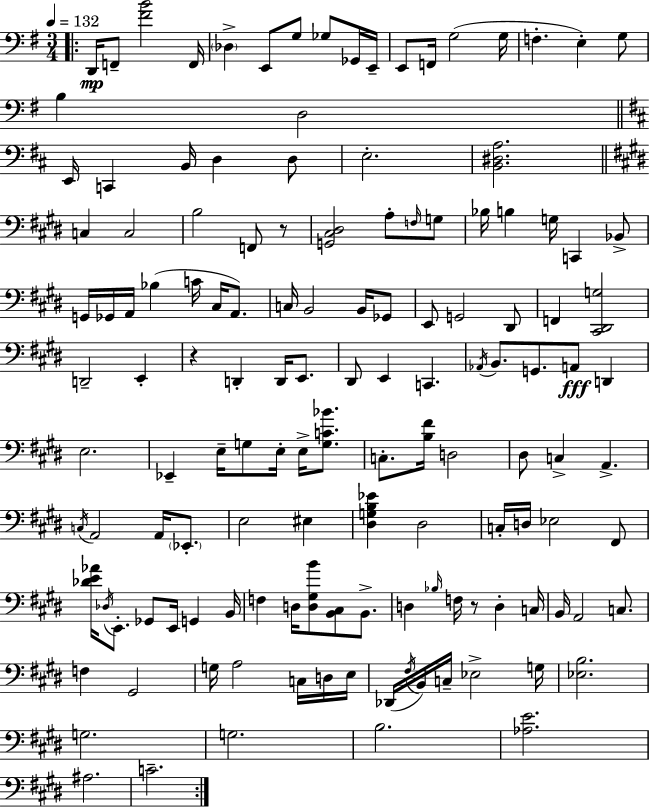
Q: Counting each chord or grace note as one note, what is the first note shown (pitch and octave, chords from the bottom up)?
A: D2